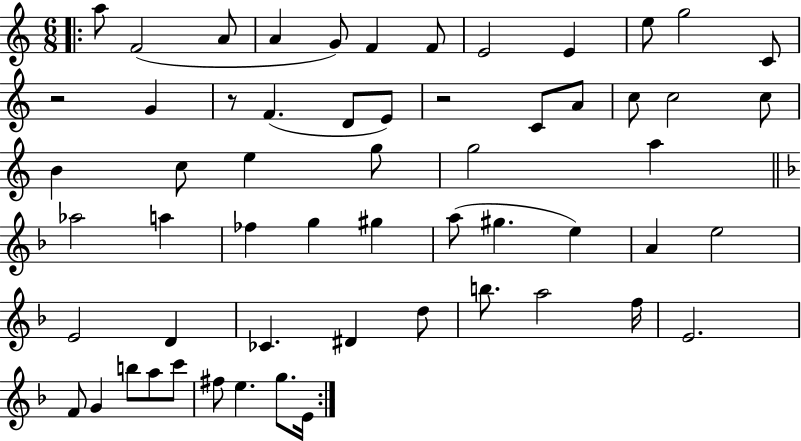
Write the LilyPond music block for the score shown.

{
  \clef treble
  \numericTimeSignature
  \time 6/8
  \key c \major
  \repeat volta 2 { \bar ".|:" a''8 f'2( a'8 | a'4 g'8) f'4 f'8 | e'2 e'4 | e''8 g''2 c'8 | \break r2 g'4 | r8 f'4.( d'8 e'8) | r2 c'8 a'8 | c''8 c''2 c''8 | \break b'4 c''8 e''4 g''8 | g''2 a''4 | \bar "||" \break \key f \major aes''2 a''4 | fes''4 g''4 gis''4 | a''8( gis''4. e''4) | a'4 e''2 | \break e'2 d'4 | ces'4. dis'4 d''8 | b''8. a''2 f''16 | e'2. | \break f'8 g'4 b''8 a''8 c'''8 | fis''8 e''4. g''8. e'16 | }
}